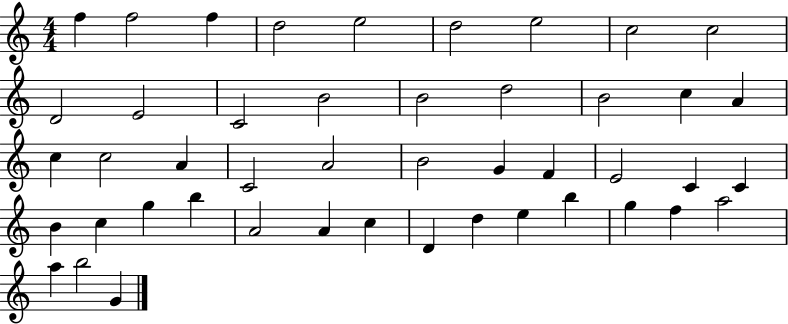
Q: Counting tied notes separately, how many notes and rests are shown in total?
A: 46